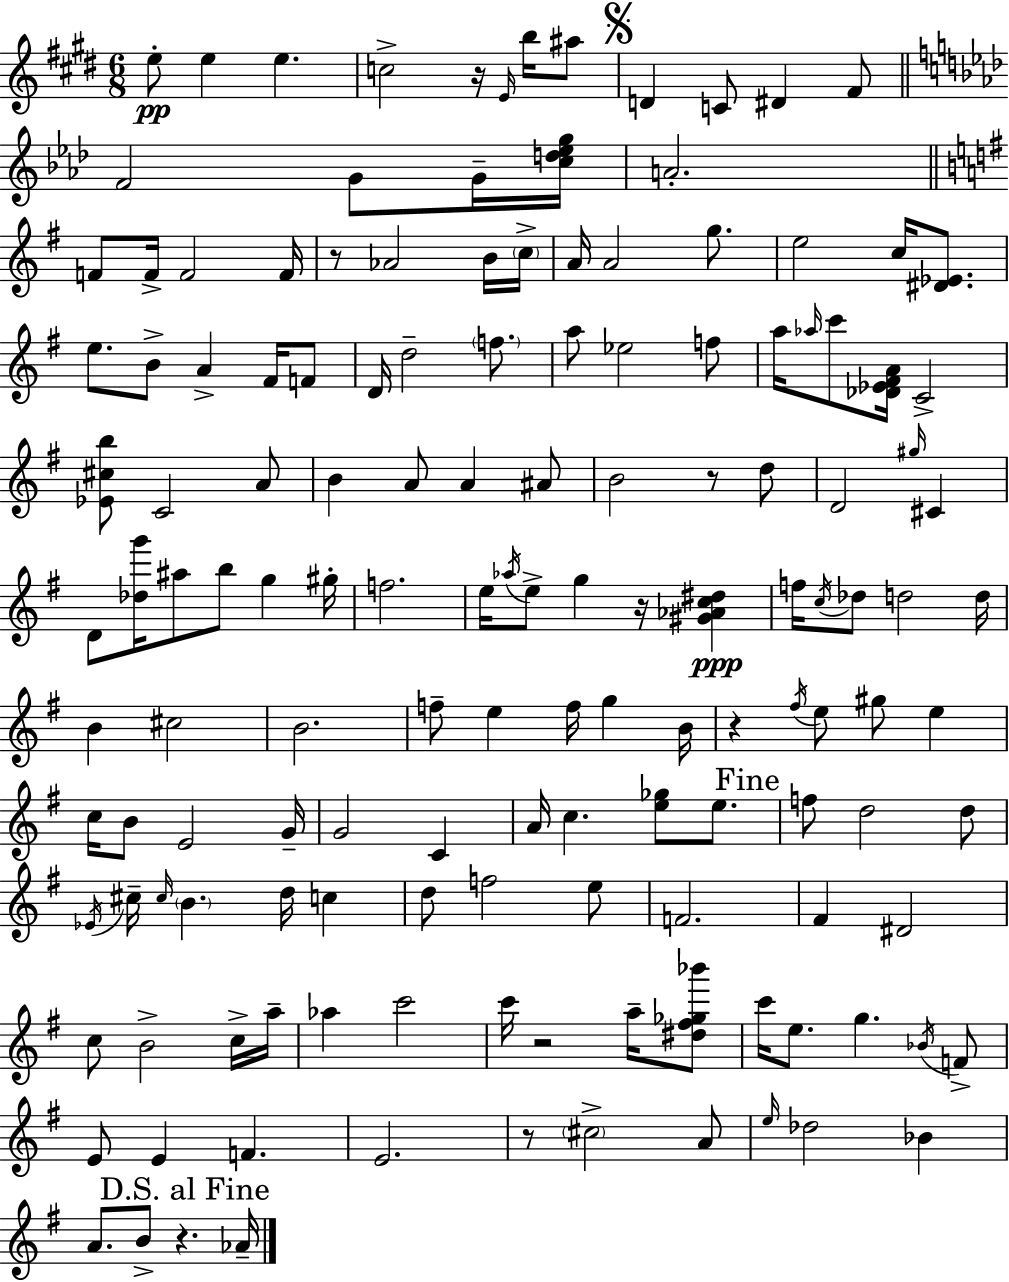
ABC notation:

X:1
T:
M:6/8
L:1/8
K:E
!pp!.e e2 e3 | !accent!=c4 z/2 {E/2} b/2 ^a !segno!| =D2 =C ^D2 F ||
K:Ab
F4 G !tenuto!G/2 [c=deg]/2 | .=A6 ||
K:G
=F !accent!=F/2 =F4 =F/2 | z _A4 B/2 !accent!c/2 | A/2 A4 g3/2 | e4 c/2 [^D_E]3/2 |
e3/2 !accent!B !accent!A2 F/2 =F | D/2 !tenuto!d4 =f3/2 | a _e4 =f | a/2 {_a/2} c' [_D_EF=A]/2 !accent!C4 |
[_E^cb] =C4 A | B2 A A2 ^A | B4 z d | D4 {^g/2} ^C2 |
D [_dg']/2 ^a b g2 .^g/2 | =f6 | e/2 {/_a/2} !accent!e g2 z/2 !ppp![^G_Ac^d]2 | =f/2 {/c/2} _d =d4 =d/2 |
B2 ^c4 | B6 | !tenuto!=f e2 =f/2 g2 B/2 | z2 {/f/2} e ^g e2 |
c/2 B E4 !tenuto!G/2 | G4 C2 | A/2 c3 [e_g] e3/2 "^Fine"| =f d4 d |
{/_E/2} !tenuto!^c/2 {^c/2} B3 d/2 =c2 | d =f4 e | =F6 | F2 ^D4 |
c !accent!B4 !accent!c/2 !tenuto!a/2 | _a2 c'4 | c'/2 z4 !tenuto!a/2 [^df_g_b'] | c'/2 e3/2 g3 {/_B/2} !accent!=F |
E E2 =F3 | E6 | z !accent!^c4 A | {e/2} _d4 _B2 |
A3/2 !accent!B z3 !tenuto!_A/2 "^D.S. al Fine"|]